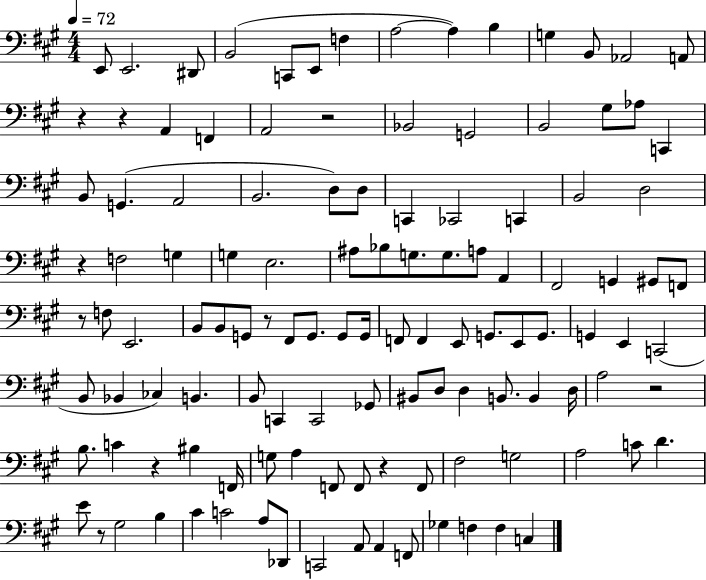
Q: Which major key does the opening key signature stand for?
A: A major